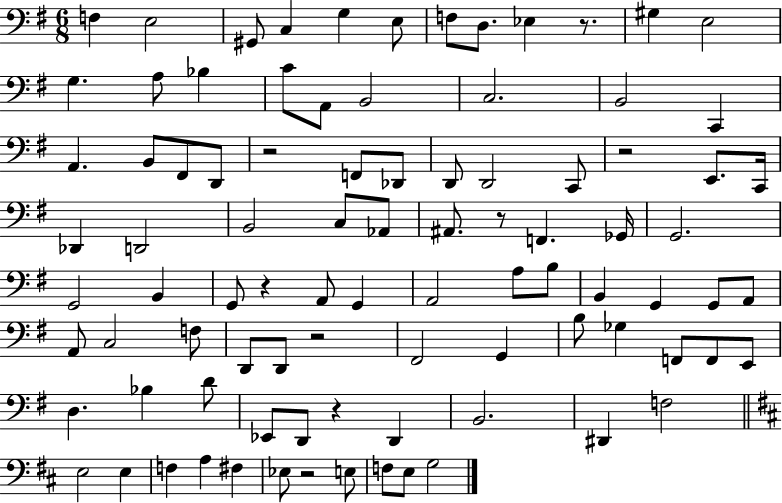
{
  \clef bass
  \numericTimeSignature
  \time 6/8
  \key g \major
  f4 e2 | gis,8 c4 g4 e8 | f8 d8. ees4 r8. | gis4 e2 | \break g4. a8 bes4 | c'8 a,8 b,2 | c2. | b,2 c,4 | \break a,4. b,8 fis,8 d,8 | r2 f,8 des,8 | d,8 d,2 c,8 | r2 e,8. c,16 | \break des,4 d,2 | b,2 c8 aes,8 | ais,8. r8 f,4. ges,16 | g,2. | \break g,2 b,4 | g,8 r4 a,8 g,4 | a,2 a8 b8 | b,4 g,4 g,8 a,8 | \break a,8 c2 f8 | d,8 d,8 r2 | fis,2 g,4 | b8 ges4 f,8 f,8 e,8 | \break d4. bes4 d'8 | ees,8 d,8 r4 d,4 | b,2. | dis,4 f2 | \break \bar "||" \break \key b \minor e2 e4 | f4 a4 fis4 | ees8 r2 e8 | f8 e8 g2 | \break \bar "|."
}